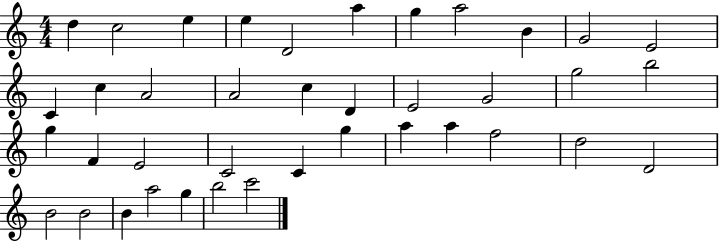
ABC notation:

X:1
T:
M:4/4
L:1/8
K:C
d2 c4 e2 | e2 D4 a2 | g2 a4 B2 | G4 E4 |
C2 c2 A4 | A4 c2 D2 | E4 G4 | g4 b4 |
g2 F2 E4 | C4 C2 g2 | a2 a2 f4 | d4 D4 |
B4 B4 | B2 a4 g2 | b4 c'4 |]